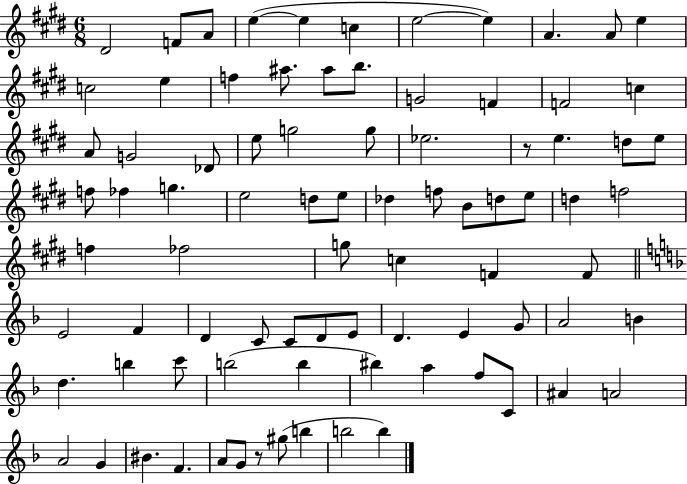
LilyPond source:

{
  \clef treble
  \numericTimeSignature
  \time 6/8
  \key e \major
  dis'2 f'8 a'8 | e''4~( e''4 c''4 | e''2~ e''4) | a'4. a'8 e''4 | \break c''2 e''4 | f''4 ais''8. ais''8 b''8. | g'2 f'4 | f'2 c''4 | \break a'8 g'2 des'8 | e''8 g''2 g''8 | ees''2. | r8 e''4. d''8 e''8 | \break f''8 fes''4 g''4. | e''2 d''8 e''8 | des''4 f''8 b'8 d''8 e''8 | d''4 f''2 | \break f''4 fes''2 | g''8 c''4 f'4 f'8 | \bar "||" \break \key f \major e'2 f'4 | d'4 c'8 c'8 d'8 e'8 | d'4. e'4 g'8 | a'2 b'4 | \break d''4. b''4 c'''8 | b''2( b''4 | bis''4) a''4 f''8 c'8 | ais'4 a'2 | \break a'2 g'4 | bis'4. f'4. | a'8 g'8 r8 gis''8( b''4 | b''2 b''4) | \break \bar "|."
}